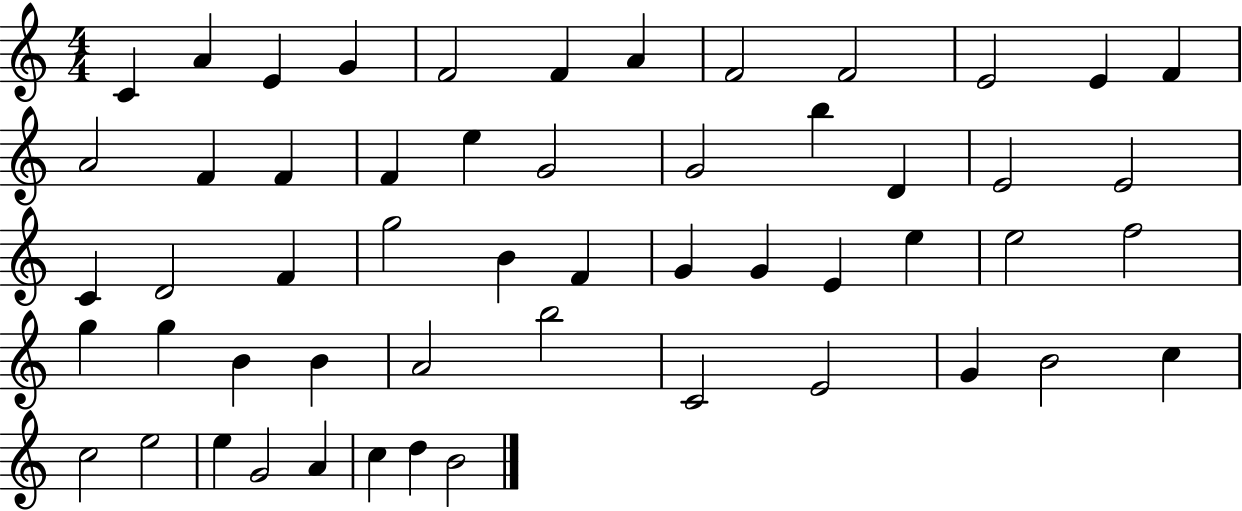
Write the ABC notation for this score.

X:1
T:
M:4/4
L:1/8
K:C
C2 A2 E2 G2 | F4 F2 A2 | F4 F4 | E4 E2 F2 |
A4 F2 F2 | F2 e2 G4 | G4 b2 D2 | E4 E4 |
C2 D4 F2 | g4 B2 F2 | G2 G2 E2 e2 | e4 f4 |
g2 g2 B2 B2 | A4 b4 | C4 E4 | G2 B4 c2 |
c4 e4 | e2 G4 A2 | c2 d2 B4 |]